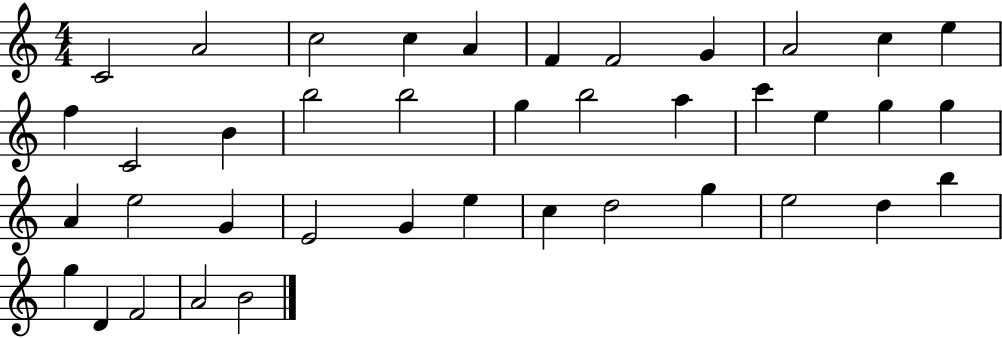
C4/h A4/h C5/h C5/q A4/q F4/q F4/h G4/q A4/h C5/q E5/q F5/q C4/h B4/q B5/h B5/h G5/q B5/h A5/q C6/q E5/q G5/q G5/q A4/q E5/h G4/q E4/h G4/q E5/q C5/q D5/h G5/q E5/h D5/q B5/q G5/q D4/q F4/h A4/h B4/h